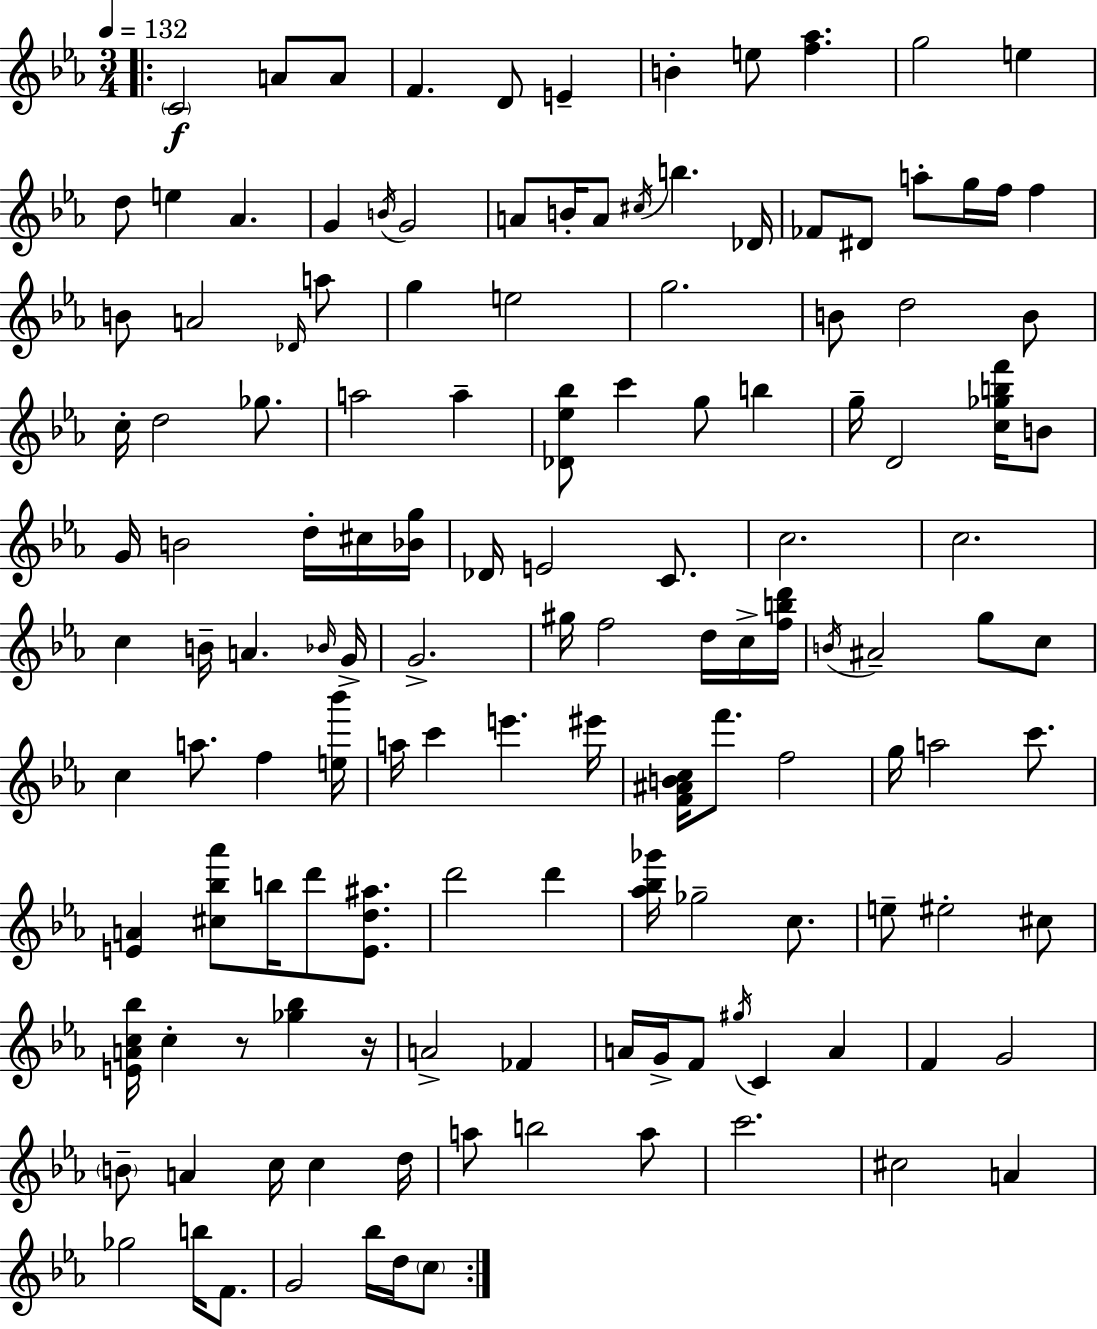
{
  \clef treble
  \numericTimeSignature
  \time 3/4
  \key c \minor
  \tempo 4 = 132
  \repeat volta 2 { \bar ".|:" \parenthesize c'2\f a'8 a'8 | f'4. d'8 e'4-- | b'4-. e''8 <f'' aes''>4. | g''2 e''4 | \break d''8 e''4 aes'4. | g'4 \acciaccatura { b'16 } g'2 | a'8 b'16-. a'8 \acciaccatura { cis''16 } b''4. des'16 | fes'8 dis'8 a''8-. g''16 f''16 f''4 | \break b'8 a'2 \grace { des'16 } a''8 | g''4 e''2 | g''2. | b'8 d''2 b'8 | \break c''16-. d''2 ges''8. | a''2 a''4-- | <des' ees'' bes''>8 c'''4 g''8 b''4 | g''16-- d'2 <c'' ges'' b'' f'''>16 b'8 | \break g'16 b'2 d''16-. cis''16 <bes' g''>16 | des'16 e'2 c'8. | c''2. | c''2. | \break c''4 b'16-- a'4. \grace { bes'16 } g'16-> | g'2.-> | gis''16 f''2 d''16 c''16-> <f'' b'' d'''>16 | \acciaccatura { b'16 } ais'2-- g''8 c''8 | \break c''4 a''8. f''4 <e'' bes'''>16 | a''16 c'''4 e'''4. eis'''16 | <f' ais' b' c''>16 f'''8. f''2 | g''16 a''2 c'''8. | \break <e' a'>4 <cis'' bes'' aes'''>8 b''16 d'''8 <e' d'' ais''>8. | d'''2 d'''4 | <aes'' bes'' ges'''>16 ges''2-- c''8. | e''8-- eis''2-. cis''8 | \break <e' a' c'' bes''>16 c''4-. r8 <ges'' bes''>4 r16 | a'2-> fes'4 | a'16 g'16-> f'8 \acciaccatura { gis''16 } c'4 a'4 | f'4 g'2 | \break \parenthesize b'8-- a'4 c''16 c''4 d''16 | a''8 b''2 a''8 | c'''2. | cis''2 a'4 | \break ges''2 b''16 f'8. | g'2 bes''16 d''16 \parenthesize c''8 | }
}